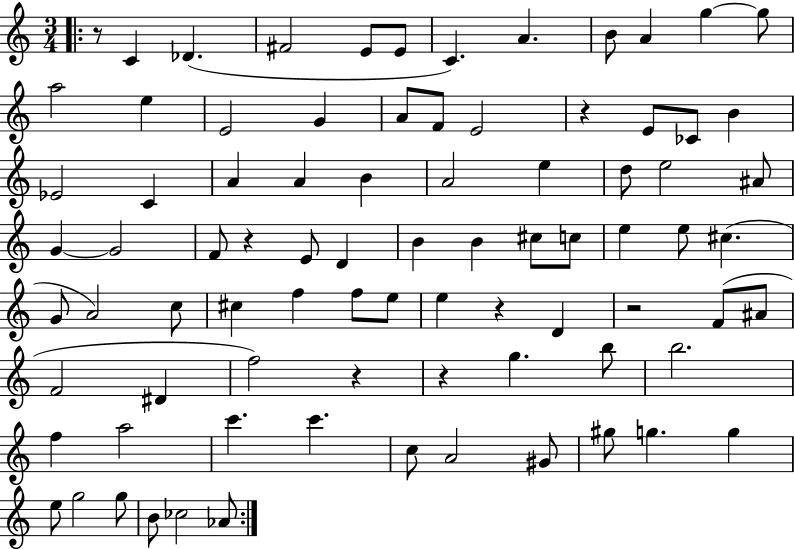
{
  \clef treble
  \numericTimeSignature
  \time 3/4
  \key c \major
  \repeat volta 2 { \bar ".|:" r8 c'4 des'4.( | fis'2 e'8 e'8 | c'4.) a'4. | b'8 a'4 g''4~ g''8 | \break a''2 e''4 | e'2 g'4 | a'8 f'8 e'2 | r4 e'8 ces'8 b'4 | \break ees'2 c'4 | a'4 a'4 b'4 | a'2 e''4 | d''8 e''2 ais'8 | \break g'4~ g'2 | f'8 r4 e'8 d'4 | b'4 b'4 cis''8 c''8 | e''4 e''8 cis''4.( | \break g'8 a'2) c''8 | cis''4 f''4 f''8 e''8 | e''4 r4 d'4 | r2 f'8( ais'8 | \break f'2 dis'4 | f''2) r4 | r4 g''4. b''8 | b''2. | \break f''4 a''2 | c'''4. c'''4. | c''8 a'2 gis'8 | gis''8 g''4. g''4 | \break e''8 g''2 g''8 | b'8 ces''2 aes'8 | }
}